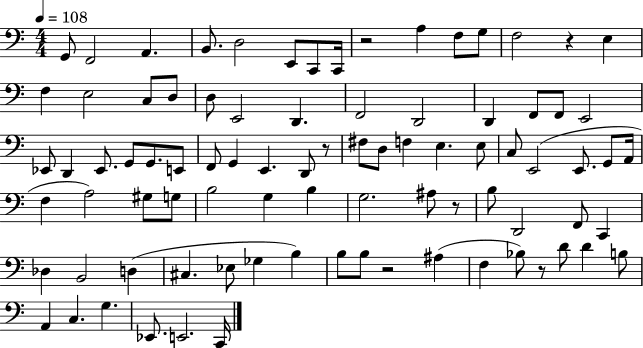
G2/e F2/h A2/q. B2/e. D3/h E2/e C2/e C2/s R/h A3/q F3/e G3/e F3/h R/q E3/q F3/q E3/h C3/e D3/e D3/e E2/h D2/q. F2/h D2/h D2/q F2/e F2/e E2/h Eb2/e D2/q Eb2/e. G2/e G2/e. E2/e F2/e G2/q E2/q. D2/e R/e F#3/e D3/e F3/q E3/q. E3/e C3/e E2/h E2/e. G2/e A2/s F3/q A3/h G#3/e G3/e B3/h G3/q B3/q G3/h. A#3/e R/e B3/e D2/h F2/e C2/q Db3/q B2/h D3/q C#3/q. Eb3/e Gb3/q B3/q B3/e B3/e R/h A#3/q F3/q Bb3/e R/e D4/e D4/q B3/e A2/q C3/q. G3/q. Eb2/e. E2/h. C2/s